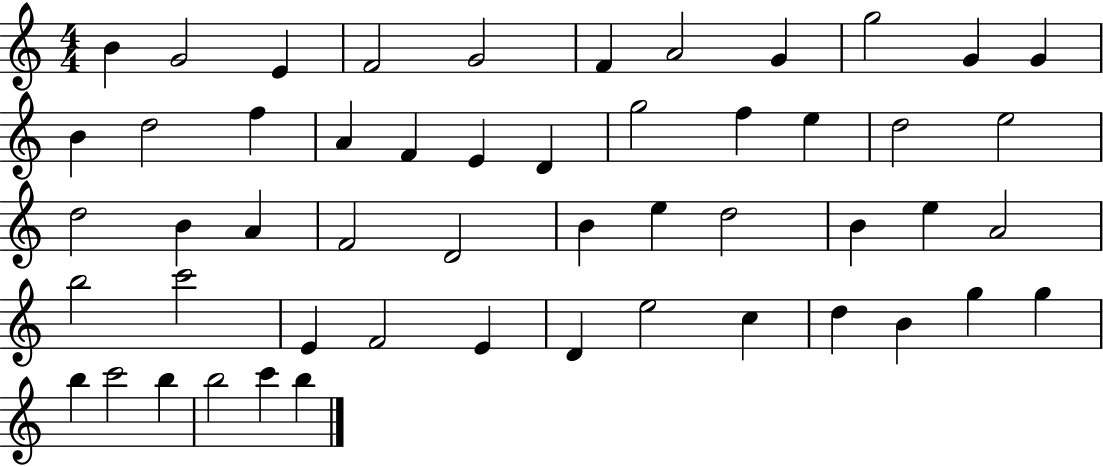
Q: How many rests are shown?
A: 0